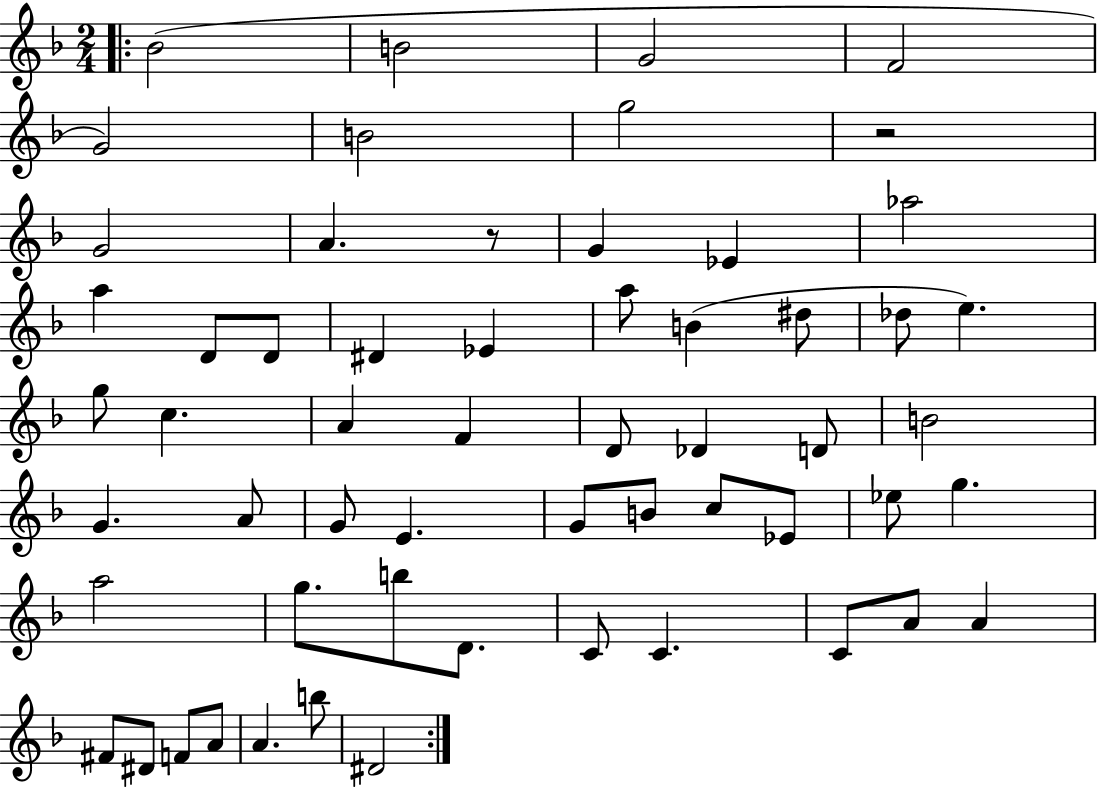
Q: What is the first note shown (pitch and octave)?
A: Bb4